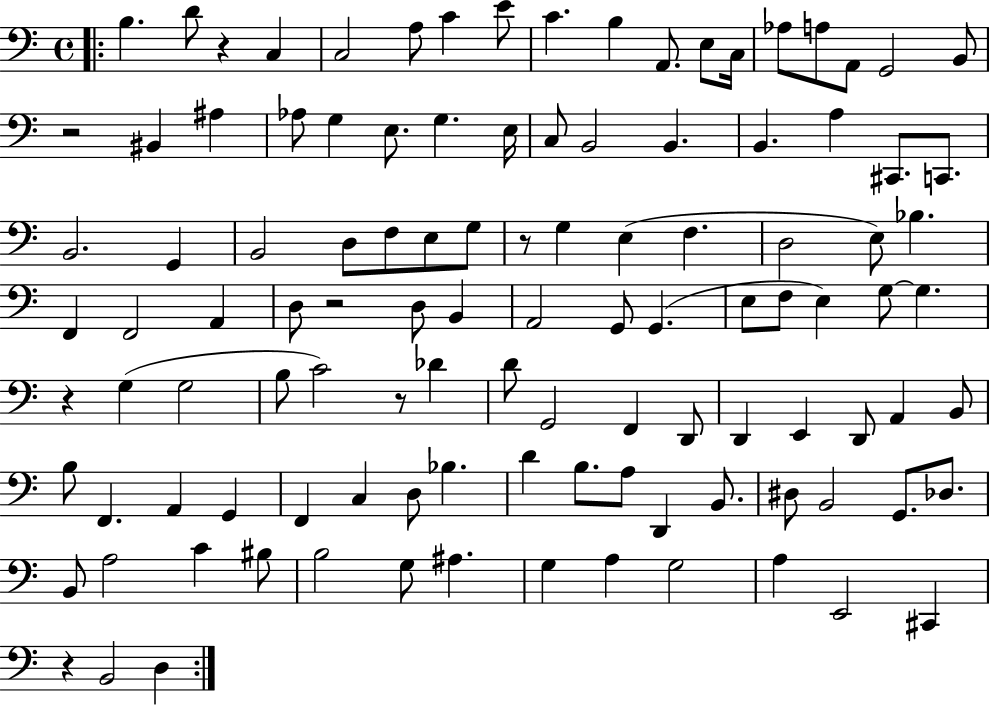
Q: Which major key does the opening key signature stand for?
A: C major